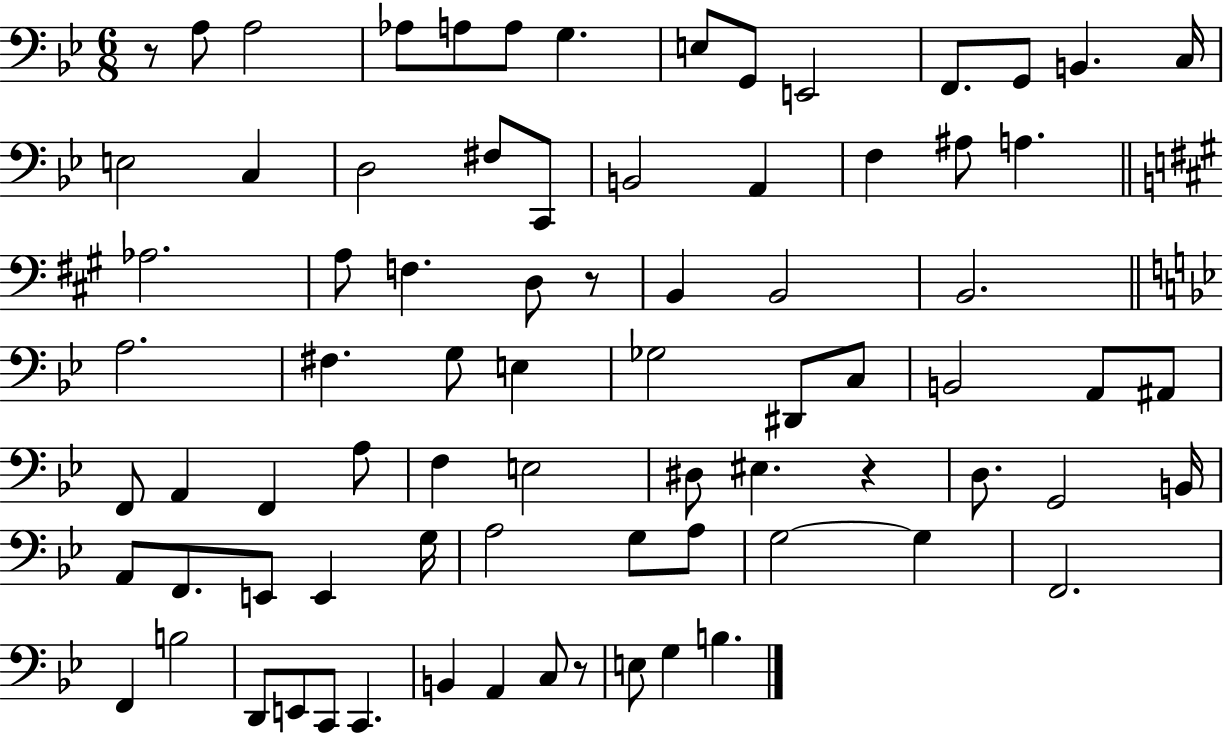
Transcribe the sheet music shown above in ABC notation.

X:1
T:
M:6/8
L:1/8
K:Bb clef=bass
z A, A,4 | _A, =A, =A, G,3 | =E, G,, =E,,4 | F,,3/2 G,, =B,,3 C,/2 |
=E,4 C,2 | D,4 ^F, C,, | =B,,4 A,,2 | F,2 ^A, =A,3 ||
K:A clef=bass
_A,6 | A, =F,3 D, z | B,,2 B,,4 | B,,6 ||
K:Gm clef=bass
A,6 | ^F,3 G, =E,2 | _G,4 ^D,, C, | =B,,4 A,, ^A,, |
F,, A,,2 F,,2 A, | F,2 =E,4 | ^D, ^E,3 z2 | D,3/2 G,,4 =B,,/2 |
A,, F,,3/2 =E,, =E,,2 G,/2 | A,4 G, A, | G,4- G,2 | F,,6 |
F,,2 =B,4 | D,, =E,, C,, C,,3 | =B,,2 A,,2 C, z | =E, G,2 =B,3 |]